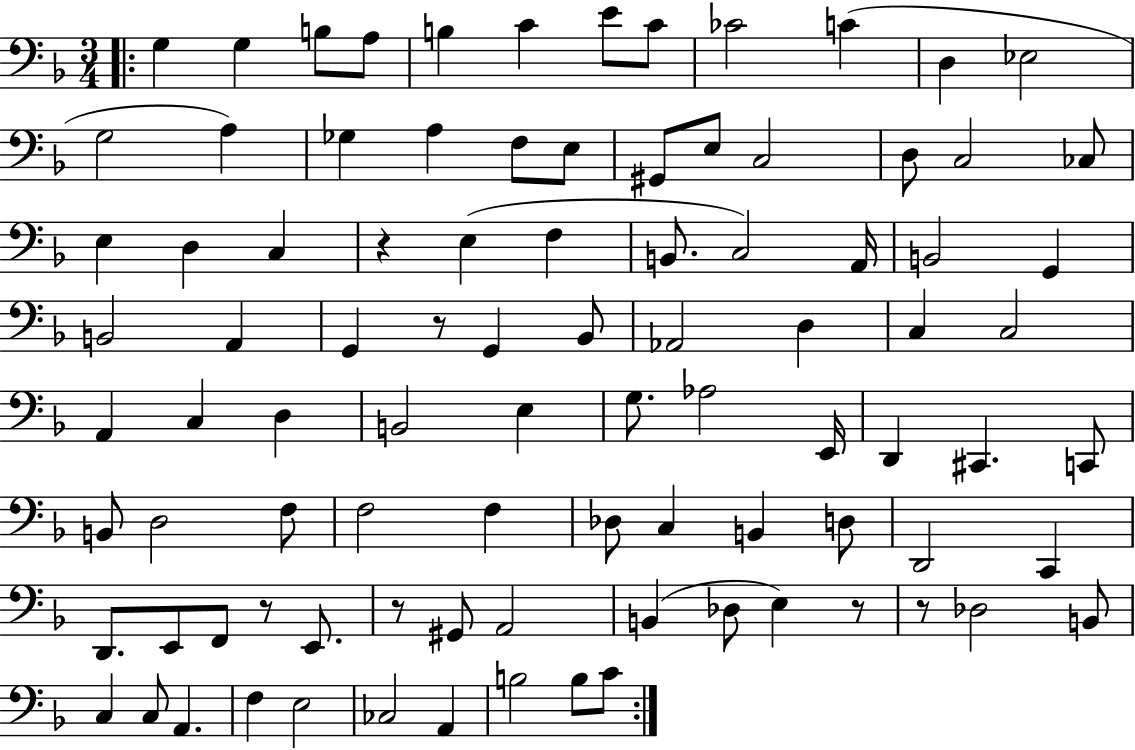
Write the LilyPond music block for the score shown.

{
  \clef bass
  \numericTimeSignature
  \time 3/4
  \key f \major
  \repeat volta 2 { \bar ".|:" g4 g4 b8 a8 | b4 c'4 e'8 c'8 | ces'2 c'4( | d4 ees2 | \break g2 a4) | ges4 a4 f8 e8 | gis,8 e8 c2 | d8 c2 ces8 | \break e4 d4 c4 | r4 e4( f4 | b,8. c2) a,16 | b,2 g,4 | \break b,2 a,4 | g,4 r8 g,4 bes,8 | aes,2 d4 | c4 c2 | \break a,4 c4 d4 | b,2 e4 | g8. aes2 e,16 | d,4 cis,4. c,8 | \break b,8 d2 f8 | f2 f4 | des8 c4 b,4 d8 | d,2 c,4 | \break d,8. e,8 f,8 r8 e,8. | r8 gis,8 a,2 | b,4( des8 e4) r8 | r8 des2 b,8 | \break c4 c8 a,4. | f4 e2 | ces2 a,4 | b2 b8 c'8 | \break }
}